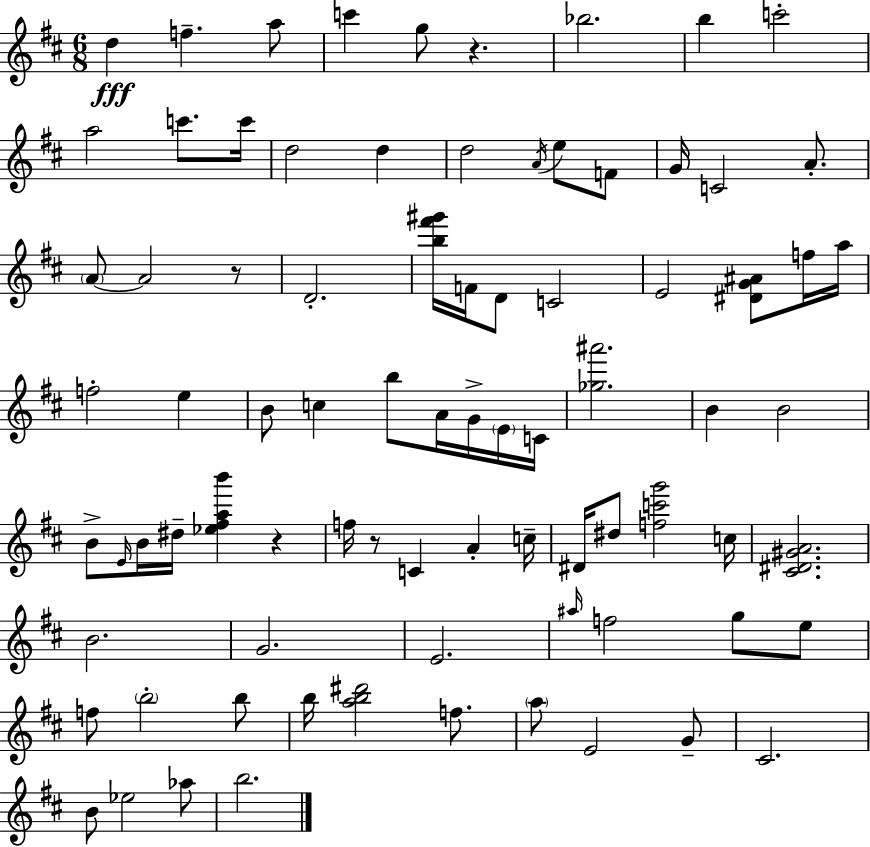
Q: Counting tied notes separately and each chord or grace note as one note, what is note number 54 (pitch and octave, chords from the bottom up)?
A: D#5